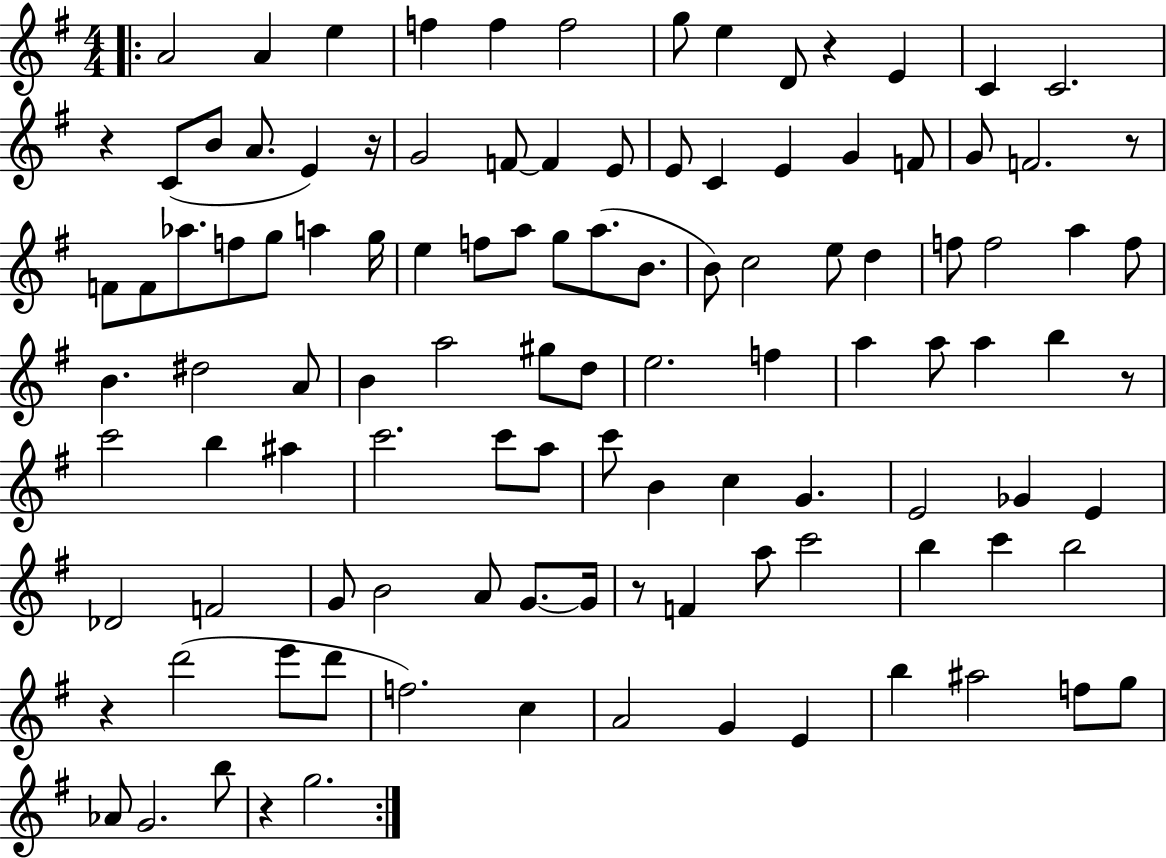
X:1
T:
M:4/4
L:1/8
K:G
|: A4 A2 e2 | =f2 =f2 =f4 | g e2 D z2 E2 | C2 C6 |
z2 (C B A3/2 E2) z/2 | G4 =F- =F2 E | E C2 E2 G2 =F | G =F6 z |
=F =F _a3/2 =f g =a2 g/2 | e2 =f a g (a3/2 B3/2 | B) c4 e d2 | =f =f4 a2 =f |
B3 ^d4 A | B2 a4 ^g d | e6 =f2 | a2 a a2 b2 z |
c'4 b2 ^a2 | c'6 c' a | c' B2 c2 G3 | E4 _G2 E2 |
_D4 =F4 | G B4 A G3/2- G/2 | z =F2 a c'4 | b2 c'2 b4 |
z2 (d'4 e' d' | =f6) c2 | A4 G2 E2 | b2 ^a4 =f g |
_A G6 b | z2 g6 :|